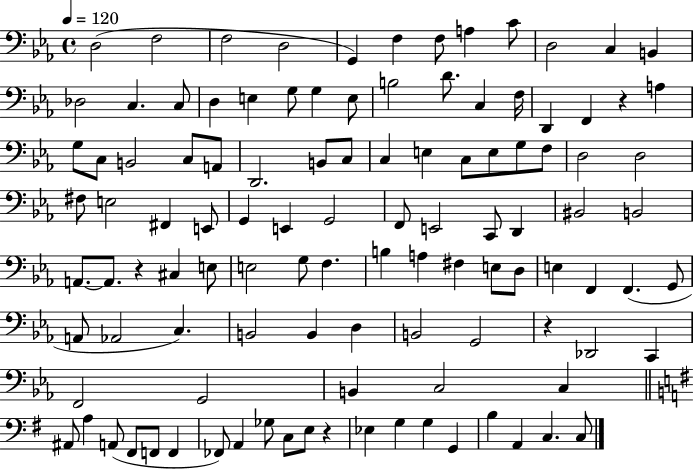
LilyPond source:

{
  \clef bass
  \time 4/4
  \defaultTimeSignature
  \key ees \major
  \tempo 4 = 120
  d2( f2 | f2 d2 | g,4) f4 f8 a4 c'8 | d2 c4 b,4 | \break des2 c4. c8 | d4 e4 g8 g4 e8 | b2 d'8. c4 f16 | d,4 f,4 r4 a4 | \break g8 c8 b,2 c8 a,8 | d,2. b,8 c8 | c4 e4 c8 e8 g8 f8 | d2 d2 | \break fis8 e2 fis,4 e,8 | g,4 e,4 g,2 | f,8 e,2 c,8 d,4 | bis,2 b,2 | \break a,8.~ a,8. r4 cis4 e8 | e2 g8 f4. | b4 a4 fis4 e8 d8 | e4 f,4 f,4.( g,8 | \break a,8 aes,2 c4.) | b,2 b,4 d4 | b,2 g,2 | r4 des,2 c,4 | \break f,2 g,2 | b,4 c2 c4 | \bar "||" \break \key g \major ais,8 a4 a,8( fis,8 f,8 f,4 | fes,8) a,4 ges8 c8 e8 r4 | ees4 g4 g4 g,4 | b4 a,4 c4. c8 | \break \bar "|."
}